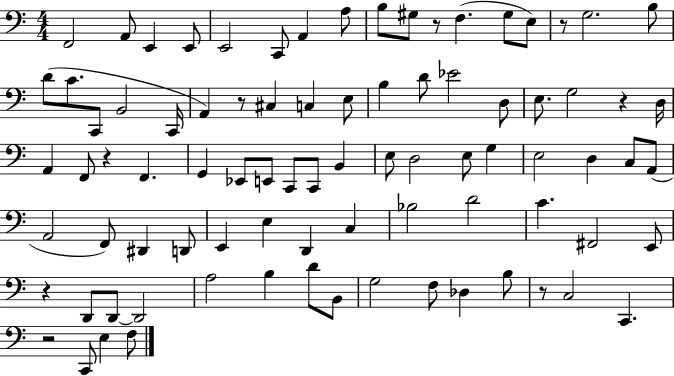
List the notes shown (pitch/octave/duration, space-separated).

F2/h A2/e E2/q E2/e E2/h C2/e A2/q A3/e B3/e G#3/e R/e F3/q. G#3/e E3/e R/e G3/h. B3/e D4/e C4/e. C2/e B2/h C2/s A2/q R/e C#3/q C3/q E3/e B3/q D4/e Eb4/h D3/e E3/e. G3/h R/q D3/s A2/q F2/e R/q F2/q. G2/q Eb2/e E2/e C2/e C2/e B2/q E3/e D3/h E3/e G3/q E3/h D3/q C3/e A2/e A2/h F2/e D#2/q D2/e E2/q E3/q D2/q C3/q Bb3/h D4/h C4/q. F#2/h E2/e R/q D2/e D2/e D2/h A3/h B3/q D4/e B2/e G3/h F3/e Db3/q B3/e R/e C3/h C2/q. R/h C2/e E3/q F3/e